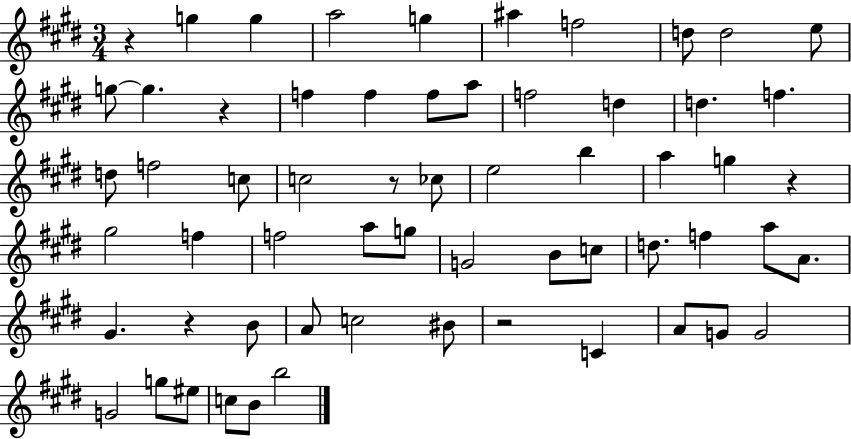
R/q G5/q G5/q A5/h G5/q A#5/q F5/h D5/e D5/h E5/e G5/e G5/q. R/q F5/q F5/q F5/e A5/e F5/h D5/q D5/q. F5/q. D5/e F5/h C5/e C5/h R/e Cb5/e E5/h B5/q A5/q G5/q R/q G#5/h F5/q F5/h A5/e G5/e G4/h B4/e C5/e D5/e. F5/q A5/e A4/e. G#4/q. R/q B4/e A4/e C5/h B#4/e R/h C4/q A4/e G4/e G4/h G4/h G5/e E#5/e C5/e B4/e B5/h